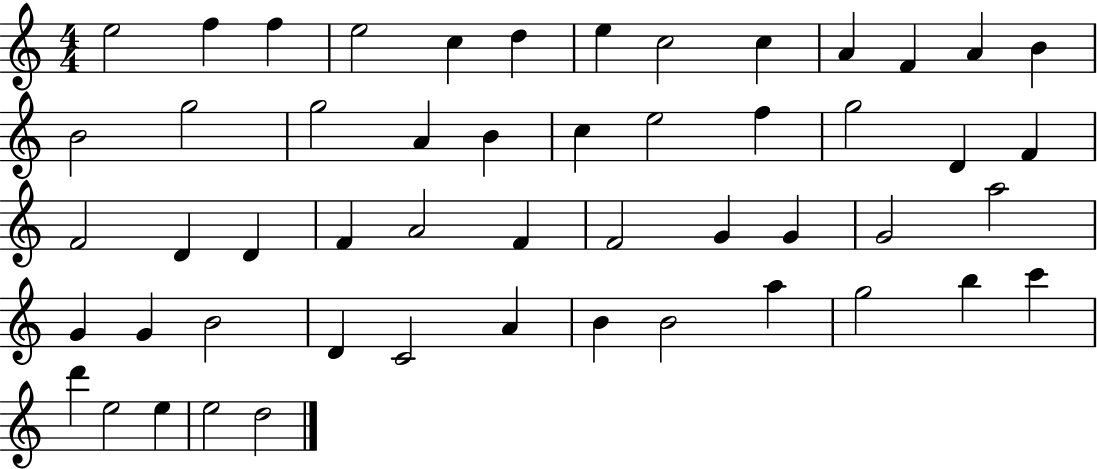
X:1
T:
M:4/4
L:1/8
K:C
e4 f2 f2 | e4 c2 d2 | e2 c4 c2 | A2 F2 A2 B2 |
B4 g4 | g4 A2 B2 | c2 e4 f2 | g4 D2 F2 |
F4 D2 D2 | F2 A4 F2 | F4 G2 G2 | G4 a4 |
G2 G2 B4 | D2 C4 A2 | B2 B4 a2 | g4 b2 c'2 |
d'2 e4 e2 | e4 d4 |]